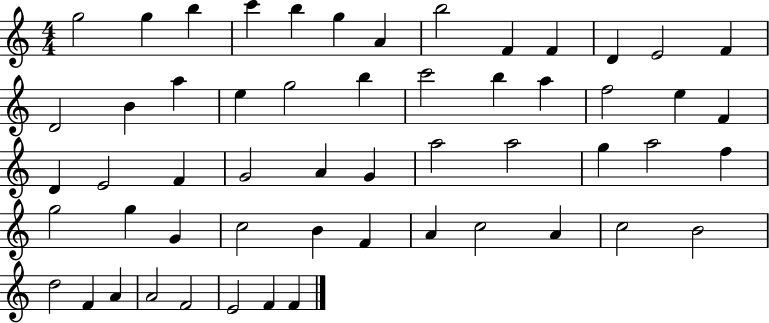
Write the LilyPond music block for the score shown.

{
  \clef treble
  \numericTimeSignature
  \time 4/4
  \key c \major
  g''2 g''4 b''4 | c'''4 b''4 g''4 a'4 | b''2 f'4 f'4 | d'4 e'2 f'4 | \break d'2 b'4 a''4 | e''4 g''2 b''4 | c'''2 b''4 a''4 | f''2 e''4 f'4 | \break d'4 e'2 f'4 | g'2 a'4 g'4 | a''2 a''2 | g''4 a''2 f''4 | \break g''2 g''4 g'4 | c''2 b'4 f'4 | a'4 c''2 a'4 | c''2 b'2 | \break d''2 f'4 a'4 | a'2 f'2 | e'2 f'4 f'4 | \bar "|."
}